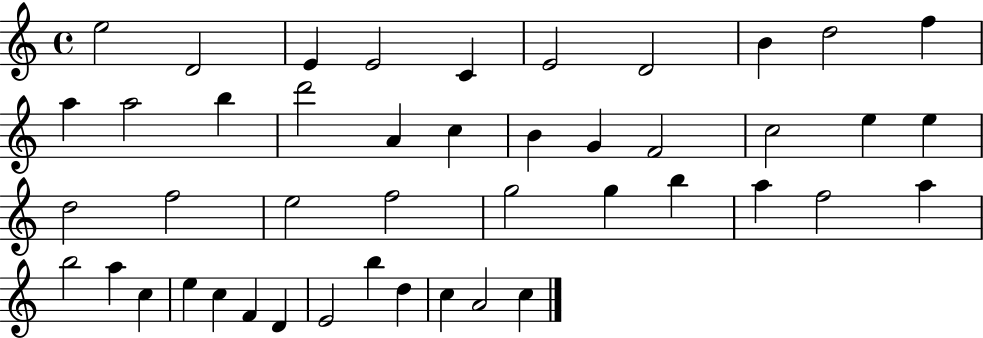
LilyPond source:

{
  \clef treble
  \time 4/4
  \defaultTimeSignature
  \key c \major
  e''2 d'2 | e'4 e'2 c'4 | e'2 d'2 | b'4 d''2 f''4 | \break a''4 a''2 b''4 | d'''2 a'4 c''4 | b'4 g'4 f'2 | c''2 e''4 e''4 | \break d''2 f''2 | e''2 f''2 | g''2 g''4 b''4 | a''4 f''2 a''4 | \break b''2 a''4 c''4 | e''4 c''4 f'4 d'4 | e'2 b''4 d''4 | c''4 a'2 c''4 | \break \bar "|."
}